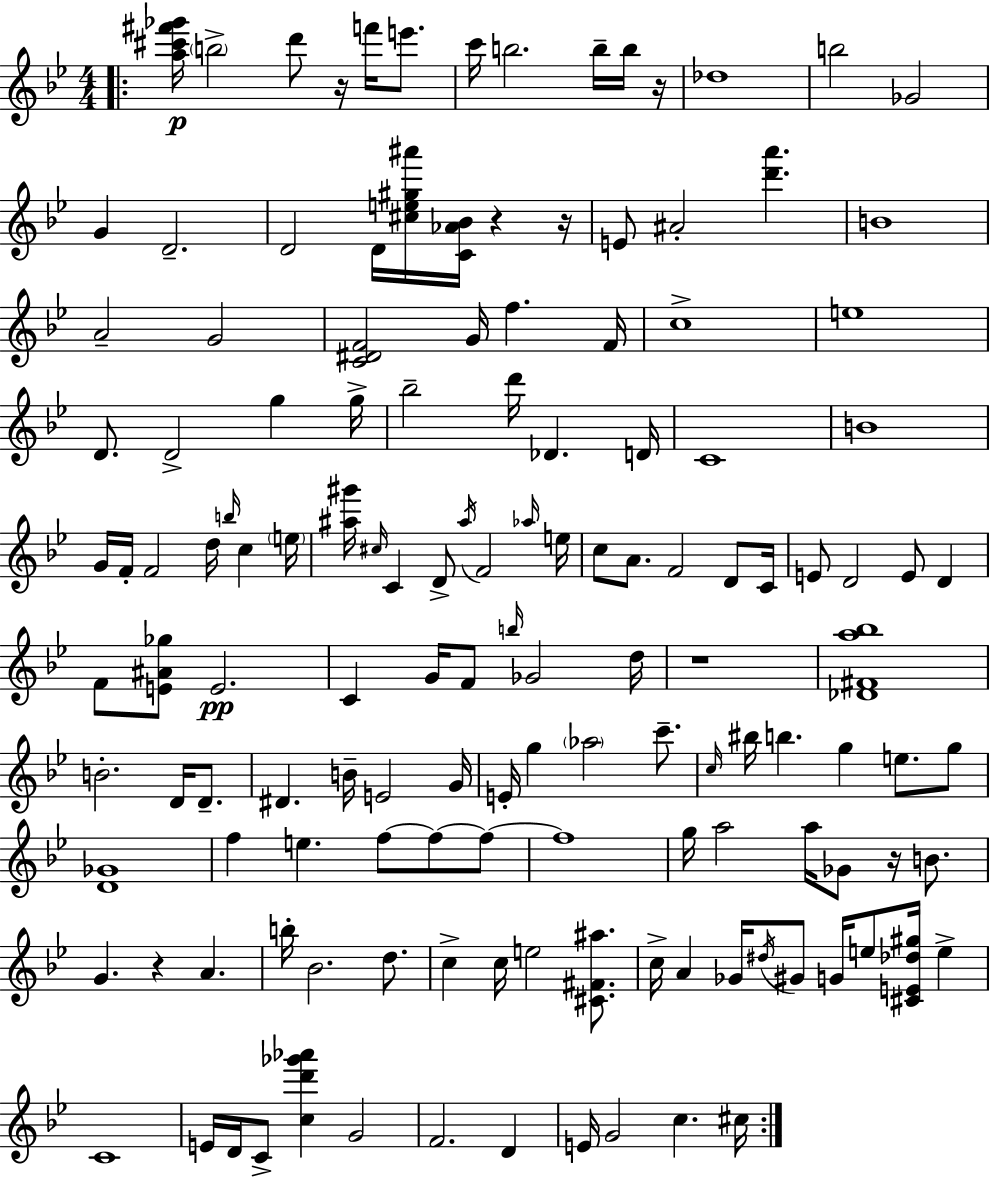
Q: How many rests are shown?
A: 7